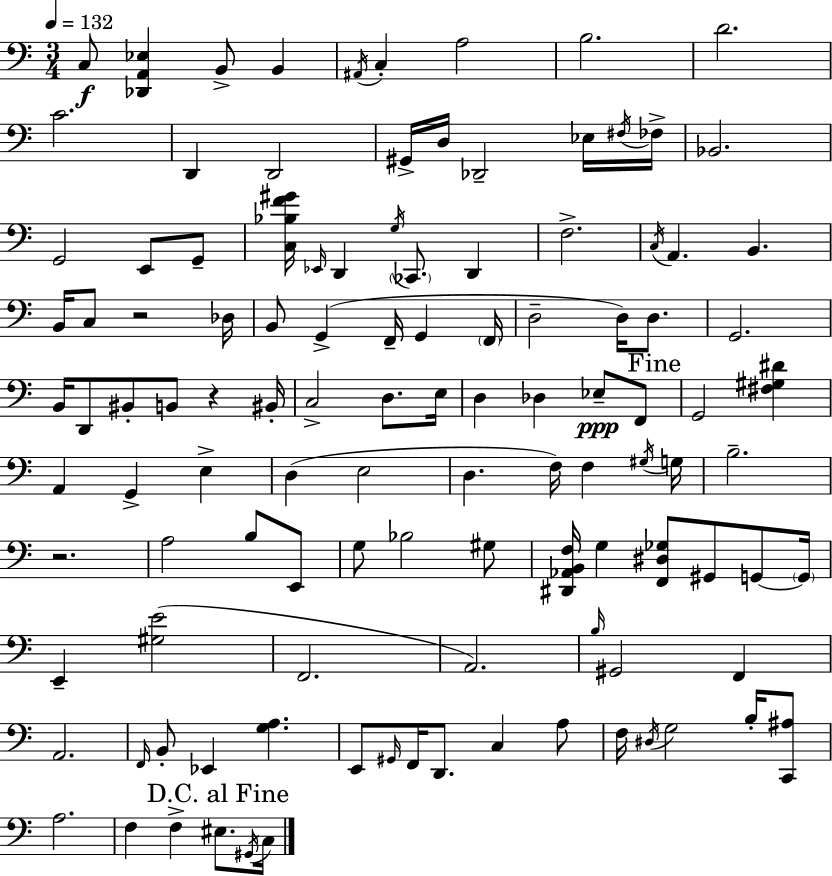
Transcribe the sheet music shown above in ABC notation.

X:1
T:
M:3/4
L:1/8
Q:1/4=132
K:Am clef=bass
!f!C, [_D,,A,,_E,]2 !accent!B,, B,,2 | {/^A,,/2} .C,2 =A,4 | B,6 | D6 |
C6 | D,,2 D,,4 | !accent!^G,,/2 D,/2 !tenuto!_D,,4 _E,/2 {/^F,/2} !accent!_F,/2 | _B,,6 |
G,,4 E,, !tenuto!G,, | [C,_B,F^G]/2 {_E,,/2} D,,2 {/=G,/2} _C,,3/2 D,,2 | !accent!F,6 | {/C,/2} A,,3 B,,3 |
B,,/2 C, z4 _D,/2 | B,, (!accent!G,,2 !tenuto!F,,/2 G,,2 F,,/2 | !tenuto!D,4 D,/2) D,3/2 | G,,6 |
B,,/2 D,, .^B,, =B,, z2 .^B,,/2 | !accent!C,4 D,3/2 E,/2 | D,2 _D,2 !ppp!!tenuto!_E, F,, "^Fine"| G,,4 [^F,^G,^D]2 |
A,,2 !accent!G,,2 !accent!E,2 | (D,2 E,4 | D,3 F,/2) F,2 {/^G,/2} =G,/2 | !tenuto!B,6 |
z6 | A,4 B, E,, | G, _B,4 ^G, | [^D,,_A,,B,,F,]/2 G,2 [F,,^D,_G,] ^G,, =G,,- =G,,/2 |
!tenuto!E,,2 ([^G,E]4 | F,,6 | A,,6) | {B,/2} ^G,,4 F,,2 |
A,,6 | {F,,/2} .B,, _E,,2 [G,A,]3 | E,, {^G,,/2} F,,/2 D,,3/2 C,2 A, | F,/2 {/^D,/2} G,4 .B,/2 [C,,^A,] |
A,6 | F,2 !accent!F,2 ^E,3/2 {/^G,,/2} C,/2 "^D.C. al Fine"|]